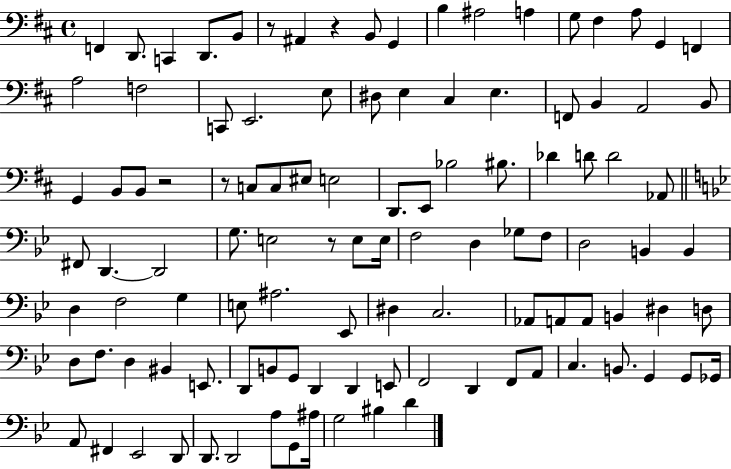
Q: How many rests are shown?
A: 5